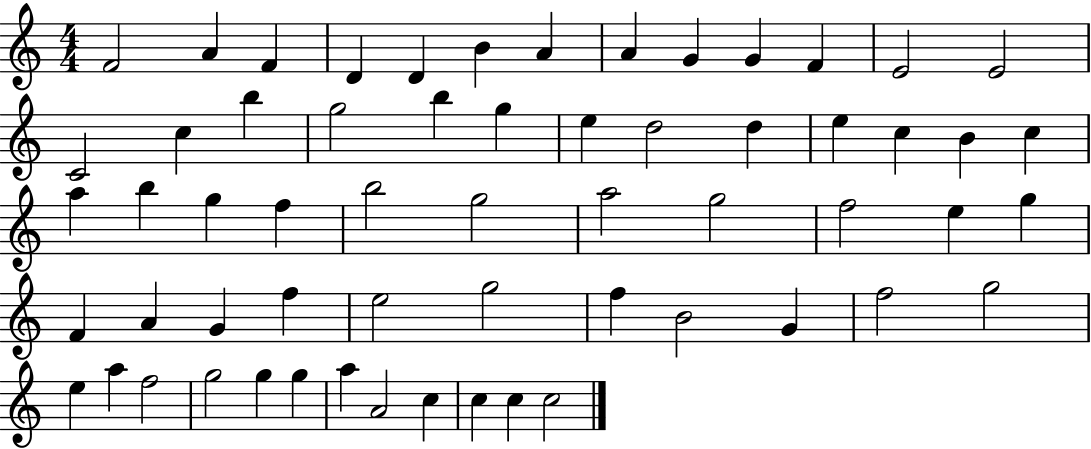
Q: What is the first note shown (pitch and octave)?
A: F4